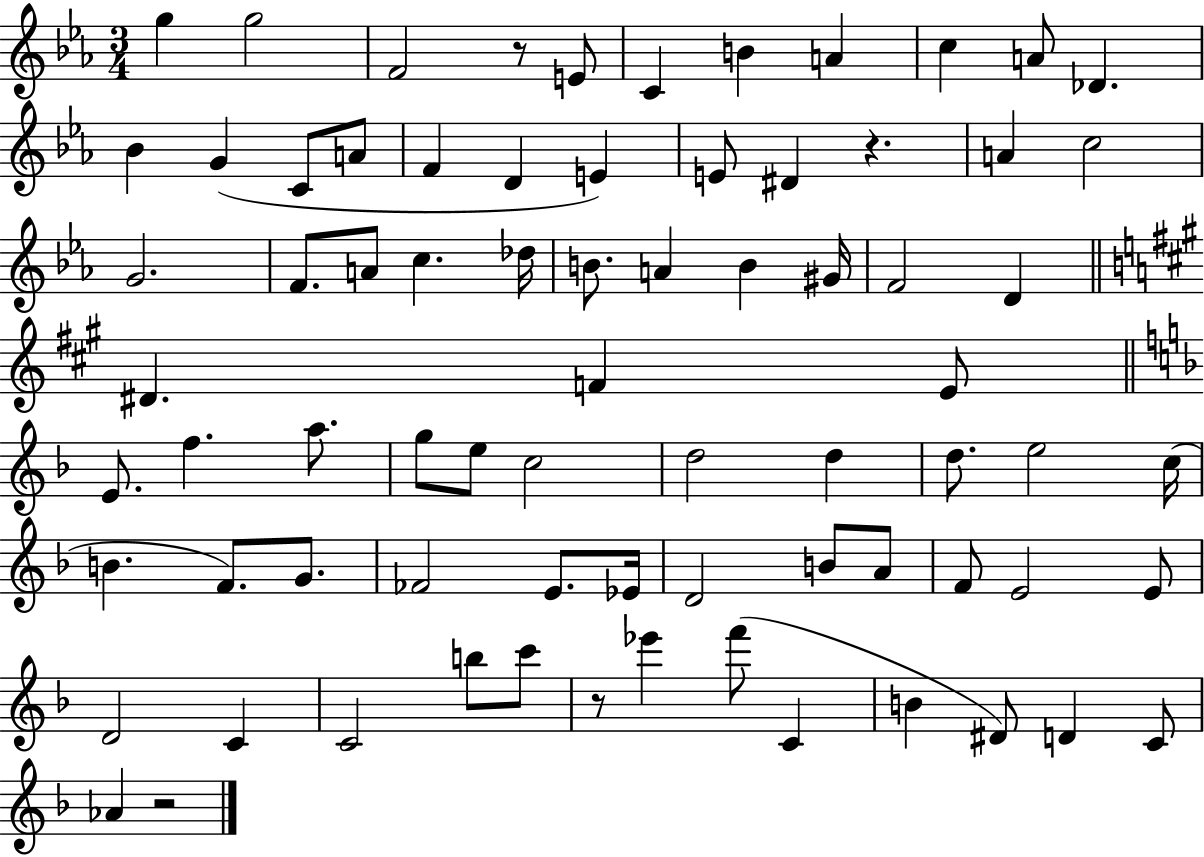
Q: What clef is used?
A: treble